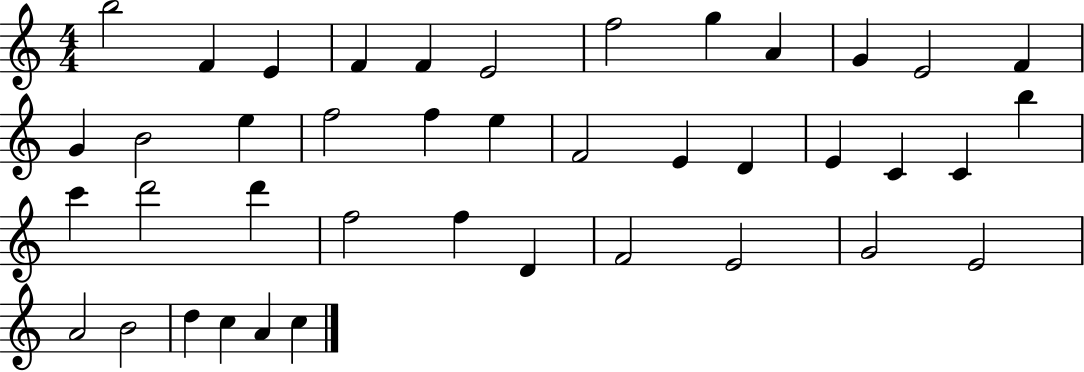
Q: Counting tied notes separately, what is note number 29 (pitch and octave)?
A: F5